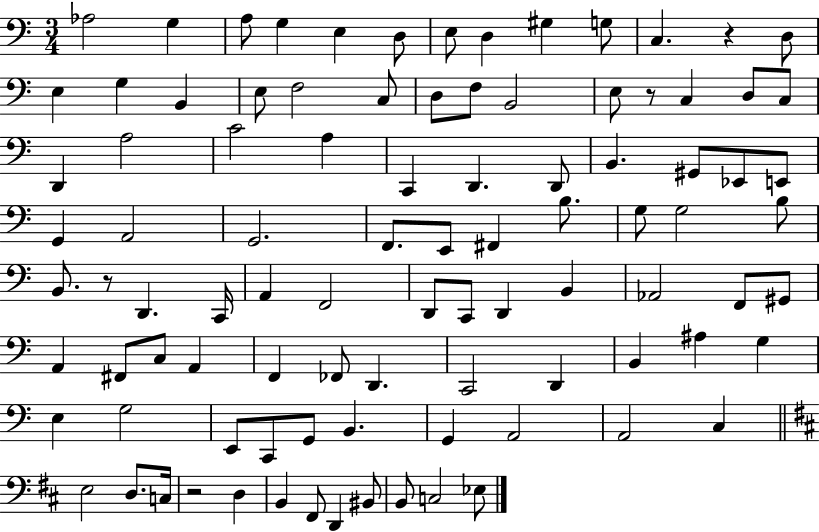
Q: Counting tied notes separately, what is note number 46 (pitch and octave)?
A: B3